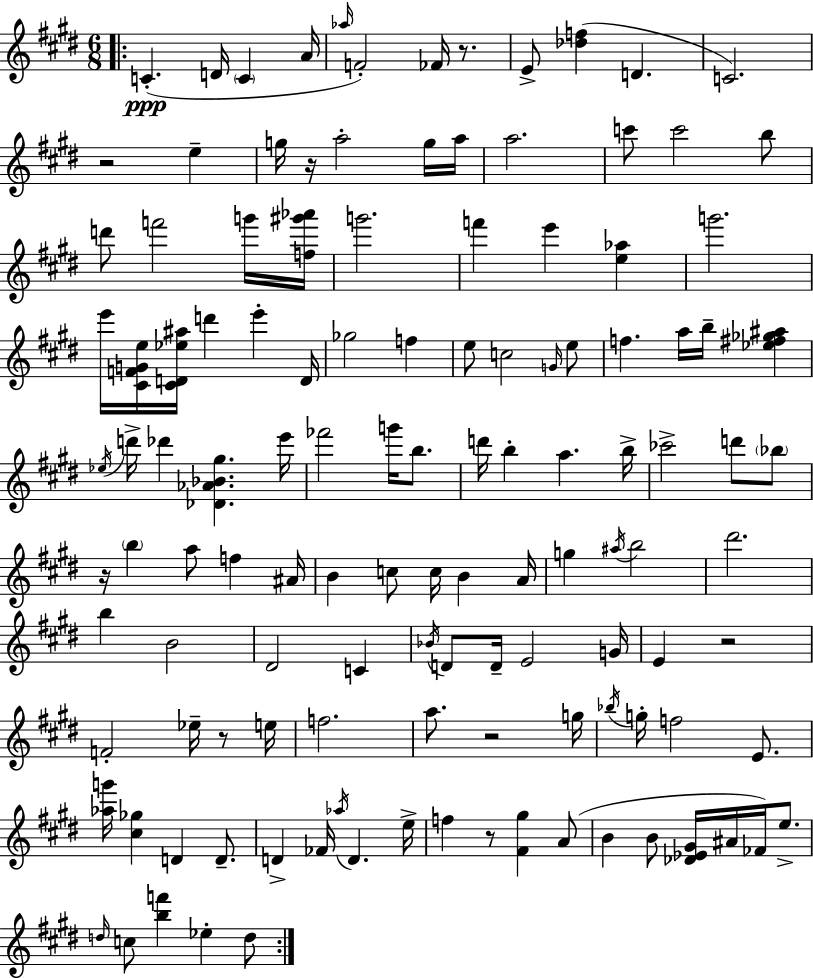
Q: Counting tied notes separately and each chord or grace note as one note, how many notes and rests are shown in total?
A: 124